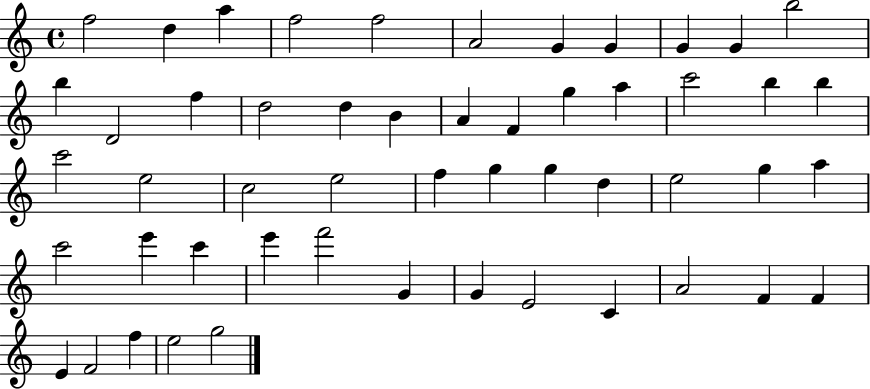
{
  \clef treble
  \time 4/4
  \defaultTimeSignature
  \key c \major
  f''2 d''4 a''4 | f''2 f''2 | a'2 g'4 g'4 | g'4 g'4 b''2 | \break b''4 d'2 f''4 | d''2 d''4 b'4 | a'4 f'4 g''4 a''4 | c'''2 b''4 b''4 | \break c'''2 e''2 | c''2 e''2 | f''4 g''4 g''4 d''4 | e''2 g''4 a''4 | \break c'''2 e'''4 c'''4 | e'''4 f'''2 g'4 | g'4 e'2 c'4 | a'2 f'4 f'4 | \break e'4 f'2 f''4 | e''2 g''2 | \bar "|."
}